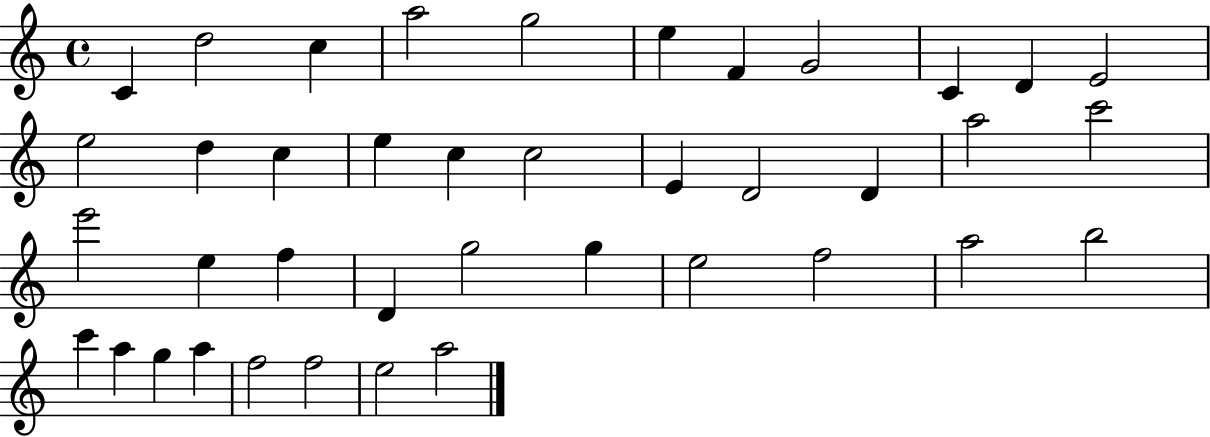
X:1
T:
M:C
L:1/8
K:C
C2 d4 c2 | a4 g4 | e2 F2 G4 | C2 D2 E4 |
e4 d2 c2 | e2 c2 c4 | E2 D4 D2 | a4 c'4 |
e'4 e2 f2 | D2 g4 g2 | e4 f4 | a4 b4 |
c'2 a2 g2 a2 | f4 f4 | e4 a4 |]